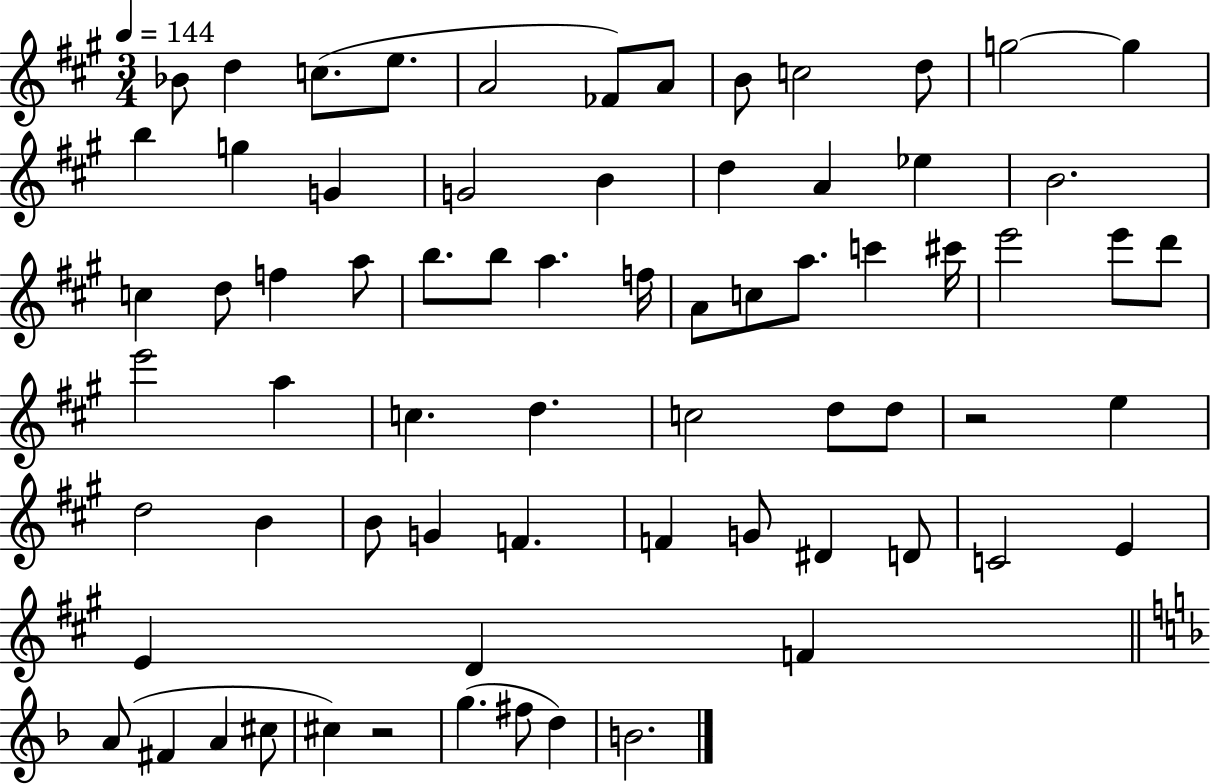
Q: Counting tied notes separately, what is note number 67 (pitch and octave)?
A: D5